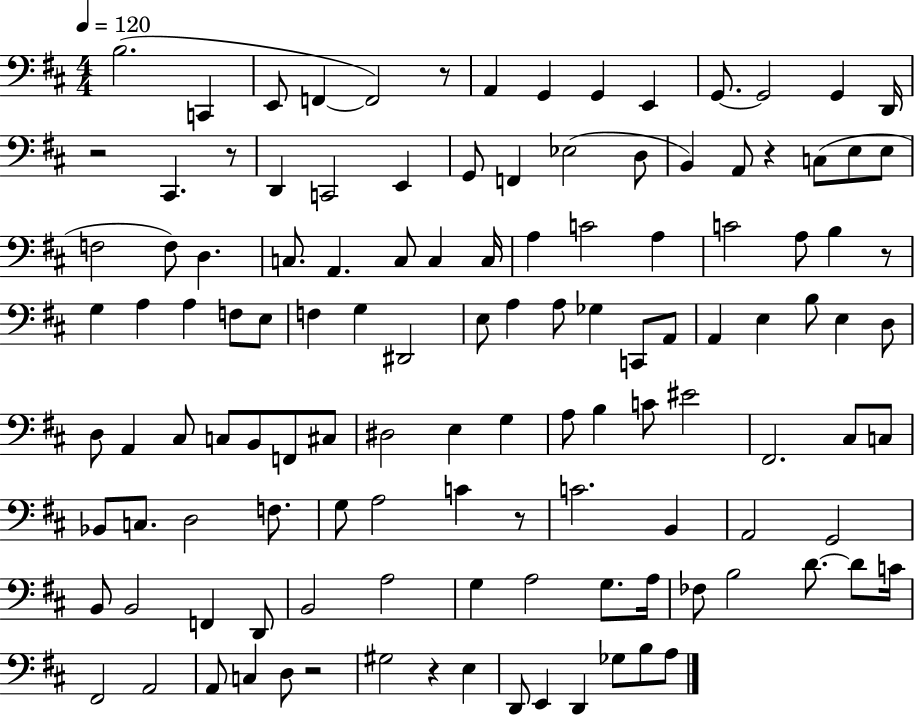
B3/h. C2/q E2/e F2/q F2/h R/e A2/q G2/q G2/q E2/q G2/e. G2/h G2/q D2/s R/h C#2/q. R/e D2/q C2/h E2/q G2/e F2/q Eb3/h D3/e B2/q A2/e R/q C3/e E3/e E3/e F3/h F3/e D3/q. C3/e. A2/q. C3/e C3/q C3/s A3/q C4/h A3/q C4/h A3/e B3/q R/e G3/q A3/q A3/q F3/e E3/e F3/q G3/q D#2/h E3/e A3/q A3/e Gb3/q C2/e A2/e A2/q E3/q B3/e E3/q D3/e D3/e A2/q C#3/e C3/e B2/e F2/e C#3/e D#3/h E3/q G3/q A3/e B3/q C4/e E#4/h F#2/h. C#3/e C3/e Bb2/e C3/e. D3/h F3/e. G3/e A3/h C4/q R/e C4/h. B2/q A2/h G2/h B2/e B2/h F2/q D2/e B2/h A3/h G3/q A3/h G3/e. A3/s Fb3/e B3/h D4/e. D4/e C4/s F#2/h A2/h A2/e C3/q D3/e R/h G#3/h R/q E3/q D2/e E2/q D2/q Gb3/e B3/e A3/e